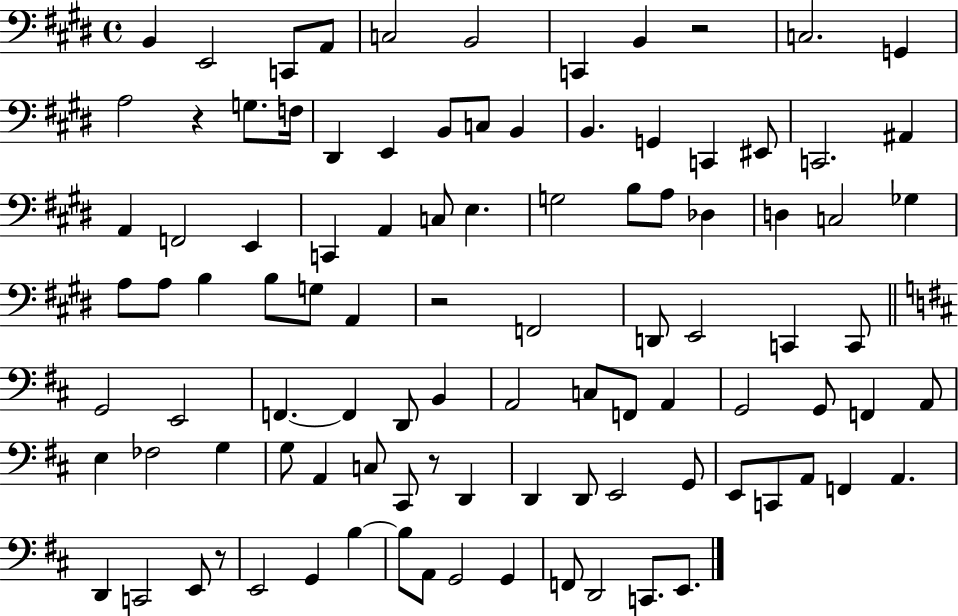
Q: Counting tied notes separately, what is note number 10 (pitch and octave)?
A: G2